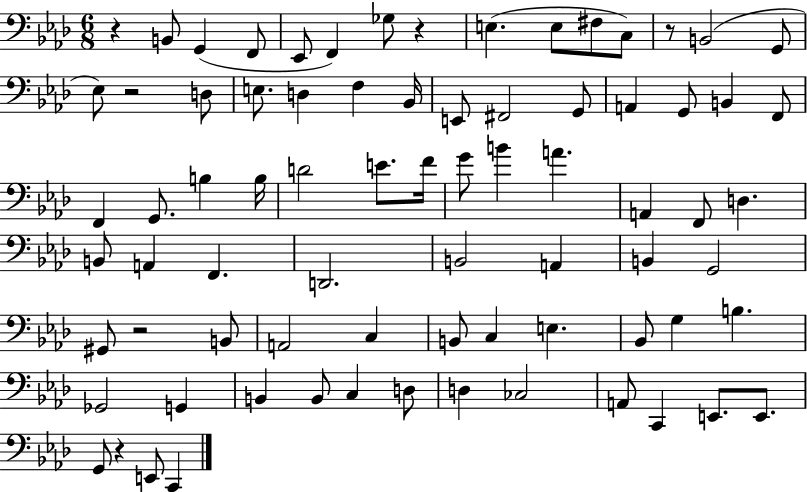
X:1
T:
M:6/8
L:1/8
K:Ab clef=bass
z2 =B,, (G,,2 F,, | E,, F,,2) _G, z2 | (=E,3 =E, ^F, C,) | z (=B,,4 G,, |
E,) z4 =D, | =E,3/2 =D,2 F,2 B,,/2 | =E,, ^F,,4 G,, | =A,,2 G,, =B,,2 F,, |
F,,2 G,,3/2 =B,2 =B,/2 | =D4 =E3/2 F/2 | G =B2 =A3 | =A,,2 F,, =D,3 |
=B,, =A,,2 F,,3 | =D,,6 | =B,,4 =A,,2 | =B,,2 G,,4 |
^G,, z4 =B,, | =A,,4 C,2 | =B,, C,2 =E,3 | B,, G,2 =B,3 |
_G,,4 =G,,2 | =B,,2 =B,, C,2 =D, | =D,2 _C,4 | =A,, C,,2 =E,,3/2 =E,,3/2 |
G,, z2 =E,, C,,2 |]